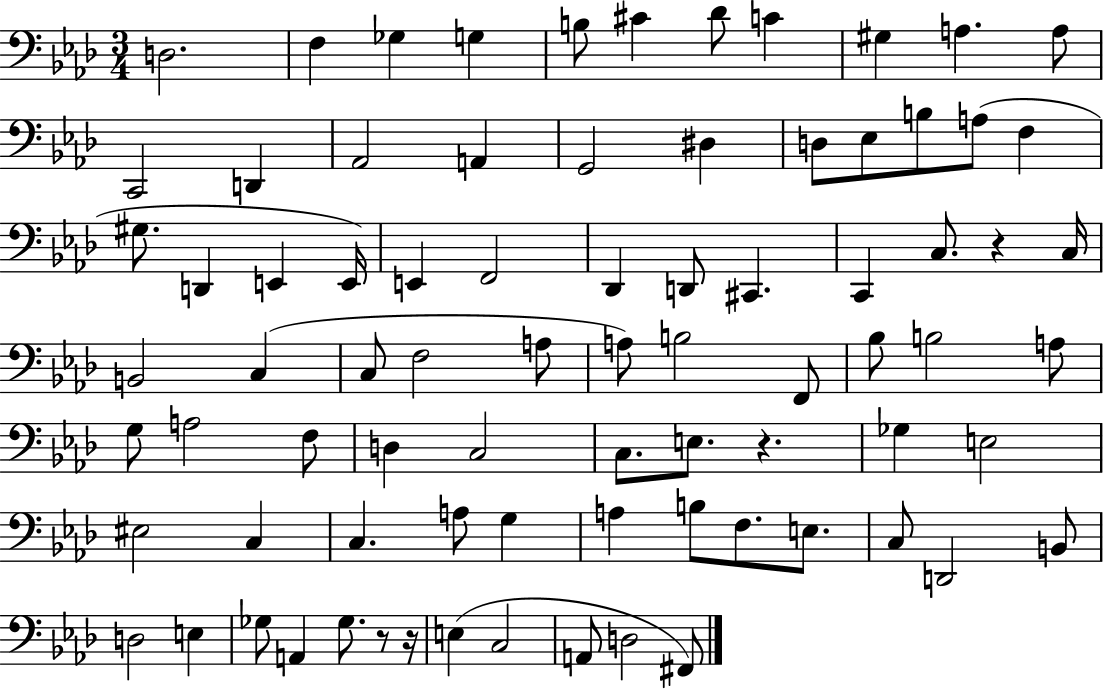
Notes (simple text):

D3/h. F3/q Gb3/q G3/q B3/e C#4/q Db4/e C4/q G#3/q A3/q. A3/e C2/h D2/q Ab2/h A2/q G2/h D#3/q D3/e Eb3/e B3/e A3/e F3/q G#3/e. D2/q E2/q E2/s E2/q F2/h Db2/q D2/e C#2/q. C2/q C3/e. R/q C3/s B2/h C3/q C3/e F3/h A3/e A3/e B3/h F2/e Bb3/e B3/h A3/e G3/e A3/h F3/e D3/q C3/h C3/e. E3/e. R/q. Gb3/q E3/h E#3/h C3/q C3/q. A3/e G3/q A3/q B3/e F3/e. E3/e. C3/e D2/h B2/e D3/h E3/q Gb3/e A2/q Gb3/e. R/e R/s E3/q C3/h A2/e D3/h F#2/e